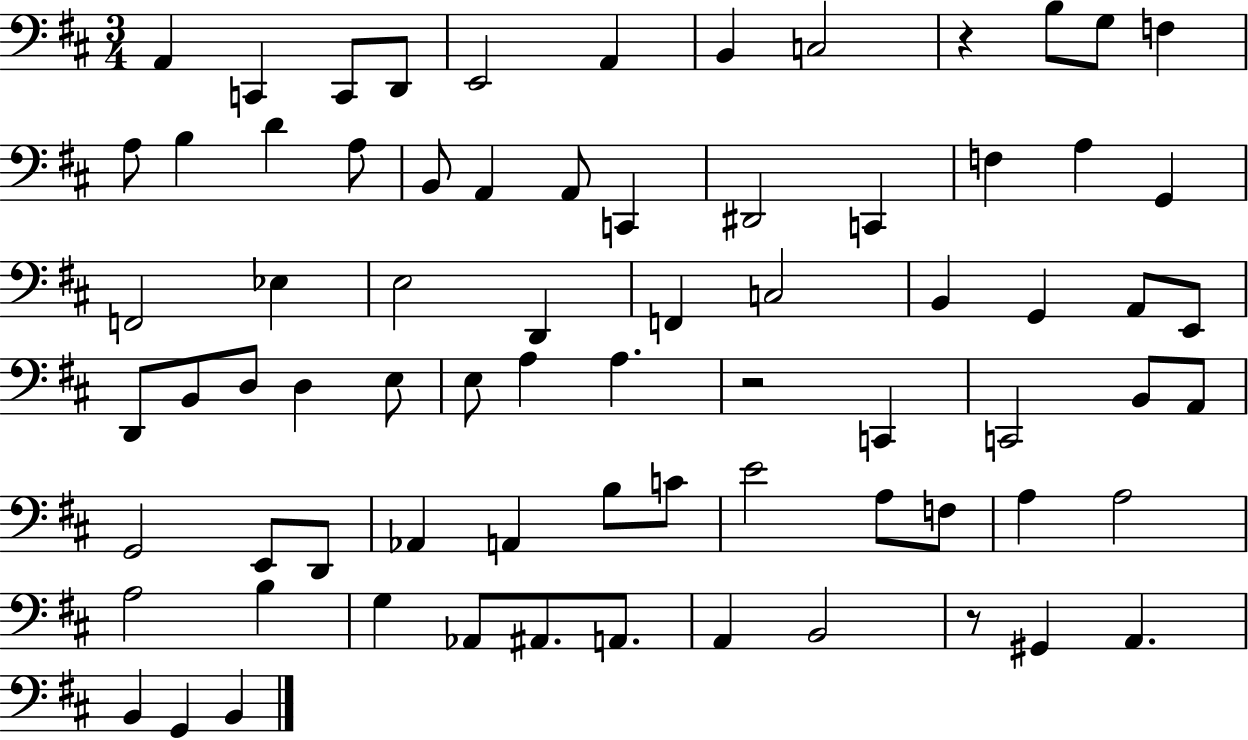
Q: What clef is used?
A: bass